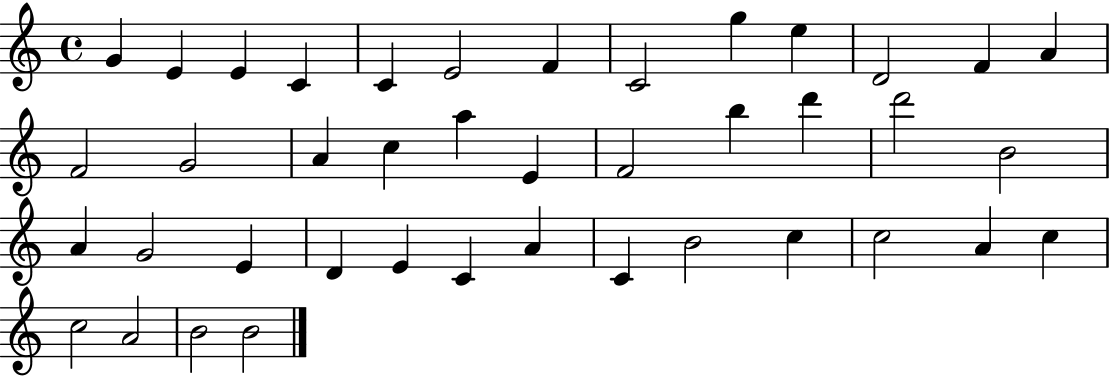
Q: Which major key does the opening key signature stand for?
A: C major